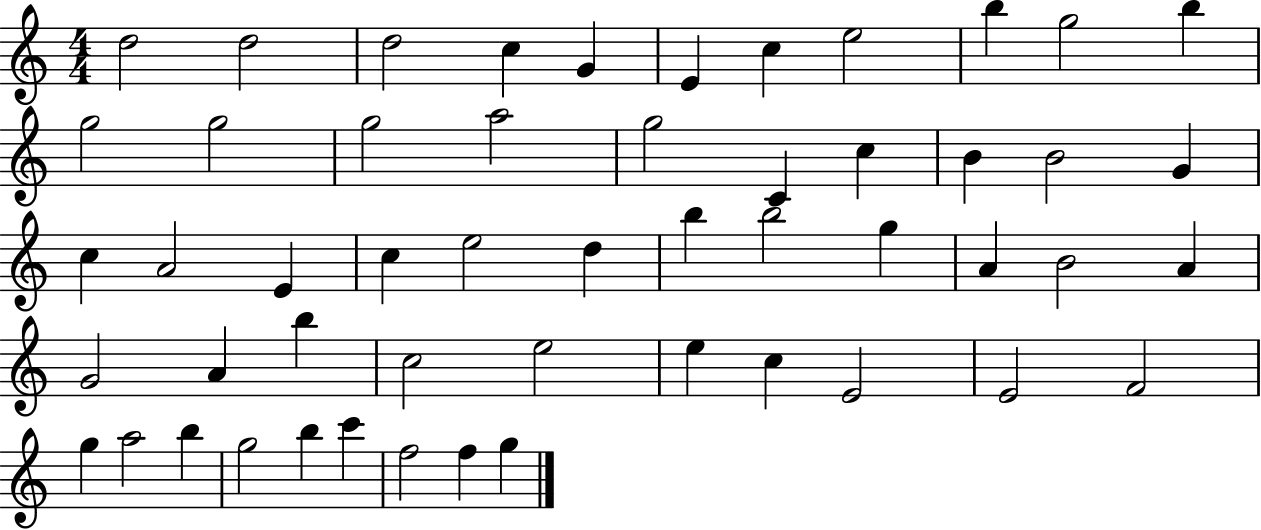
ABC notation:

X:1
T:
M:4/4
L:1/8
K:C
d4 d4 | d4 c2 G2 | E2 c2 e4 | b2 g4 b2 |
g4 g4 | g4 a4 | g4 C2 c2 | B2 B4 G2 |
c2 A4 E2 | c2 e4 d2 | b2 b4 g2 | A2 B4 A2 |
G4 A2 b2 | c4 e4 | e2 c2 E4 | E4 F4 |
g2 a4 b2 | g4 b2 c'2 | f4 f2 g2 |]